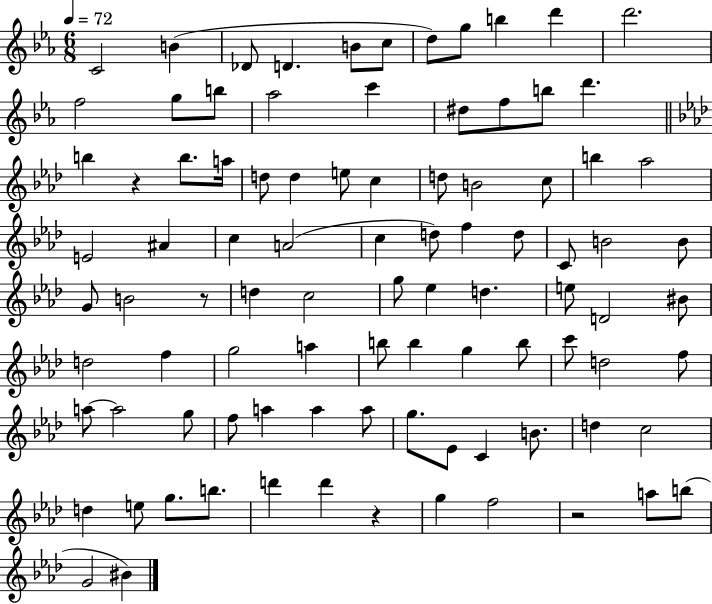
C4/h B4/q Db4/e D4/q. B4/e C5/e D5/e G5/e B5/q D6/q D6/h. F5/h G5/e B5/e Ab5/h C6/q D#5/e F5/e B5/e D6/q. B5/q R/q B5/e. A5/s D5/e D5/q E5/e C5/q D5/e B4/h C5/e B5/q Ab5/h E4/h A#4/q C5/q A4/h C5/q D5/e F5/q D5/e C4/e B4/h B4/e G4/e B4/h R/e D5/q C5/h G5/e Eb5/q D5/q. E5/e D4/h B#4/e D5/h F5/q G5/h A5/q B5/e B5/q G5/q B5/e C6/e D5/h F5/e A5/e A5/h G5/e F5/e A5/q A5/q A5/e G5/e. Eb4/e C4/q B4/e. D5/q C5/h D5/q E5/e G5/e. B5/e. D6/q D6/q R/q G5/q F5/h R/h A5/e B5/e G4/h B#4/q